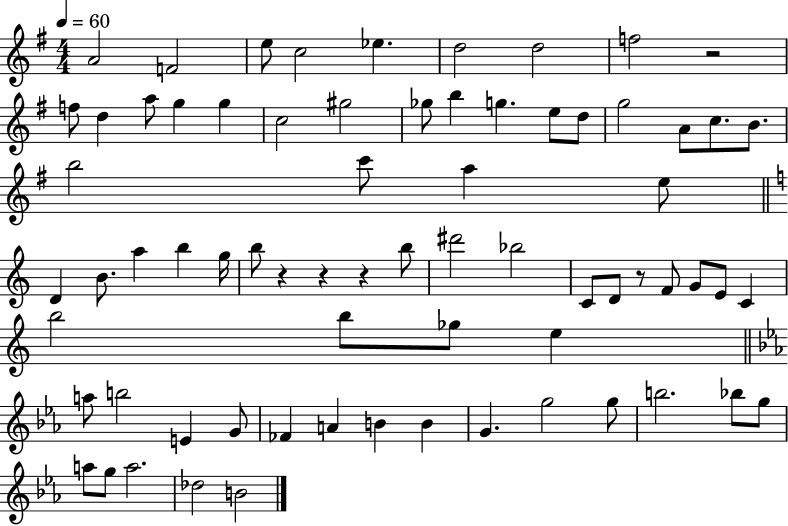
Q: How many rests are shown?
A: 5